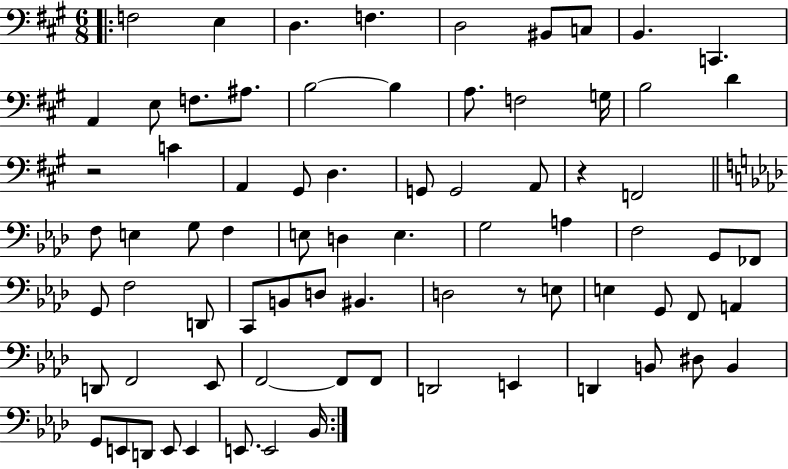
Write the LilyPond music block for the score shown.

{
  \clef bass
  \numericTimeSignature
  \time 6/8
  \key a \major
  \repeat volta 2 { \bar ".|:" f2 e4 | d4. f4. | d2 bis,8 c8 | b,4. c,4. | \break a,4 e8 f8. ais8. | b2~ b4 | a8. f2 g16 | b2 d'4 | \break r2 c'4 | a,4 gis,8 d4. | g,8 g,2 a,8 | r4 f,2 | \break \bar "||" \break \key aes \major f8 e4 g8 f4 | e8 d4 e4. | g2 a4 | f2 g,8 fes,8 | \break g,8 f2 d,8 | c,8 b,8 d8 bis,4. | d2 r8 e8 | e4 g,8 f,8 a,4 | \break d,8 f,2 ees,8 | f,2~ f,8 f,8 | d,2 e,4 | d,4 b,8 dis8 b,4 | \break g,8 e,8 d,8 e,8 e,4 | e,8. e,2 bes,16 | }
}